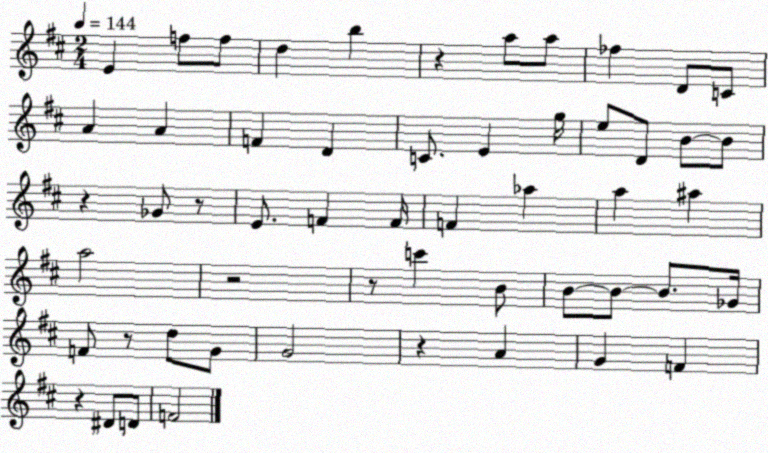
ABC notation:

X:1
T:
M:2/4
L:1/8
Q:1/4=144
K:D
E2 =f =f | d2 b2 | z2 a a | _f2 D =C |
A2 A2 | =F2 D2 | =C3/2 E2 g/2 | e D B- B |
z2 _G z | E3/2 =F2 =F/2 | =F2 _a2 | a2 ^a2 |
a4 | z4 | z =c'2 B | B- B- B3/2 _G/2 |
=F z d G | G4 | z2 A2 | G2 =F2 |
z2 ^D =D | =F4 |]